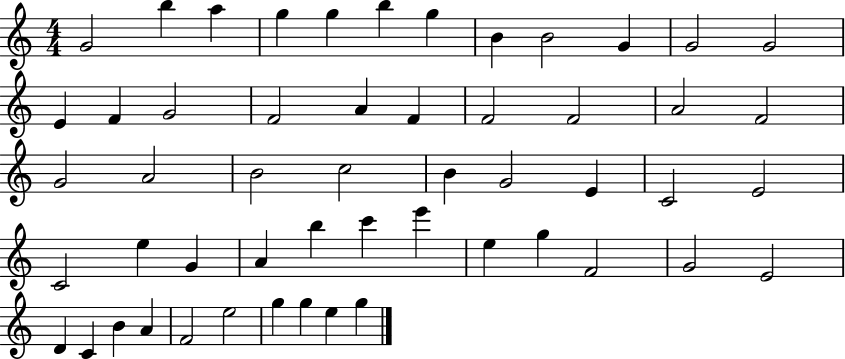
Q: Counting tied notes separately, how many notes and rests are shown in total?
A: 53